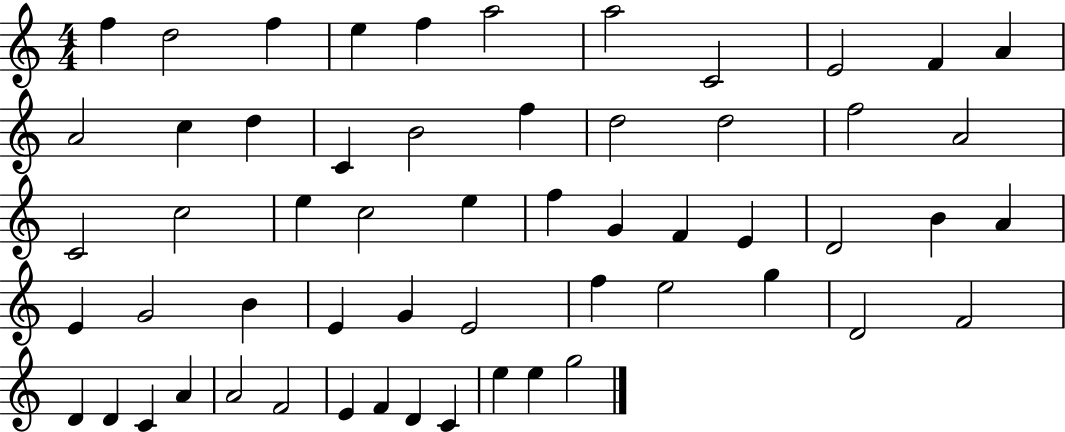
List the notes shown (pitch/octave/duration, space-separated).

F5/q D5/h F5/q E5/q F5/q A5/h A5/h C4/h E4/h F4/q A4/q A4/h C5/q D5/q C4/q B4/h F5/q D5/h D5/h F5/h A4/h C4/h C5/h E5/q C5/h E5/q F5/q G4/q F4/q E4/q D4/h B4/q A4/q E4/q G4/h B4/q E4/q G4/q E4/h F5/q E5/h G5/q D4/h F4/h D4/q D4/q C4/q A4/q A4/h F4/h E4/q F4/q D4/q C4/q E5/q E5/q G5/h